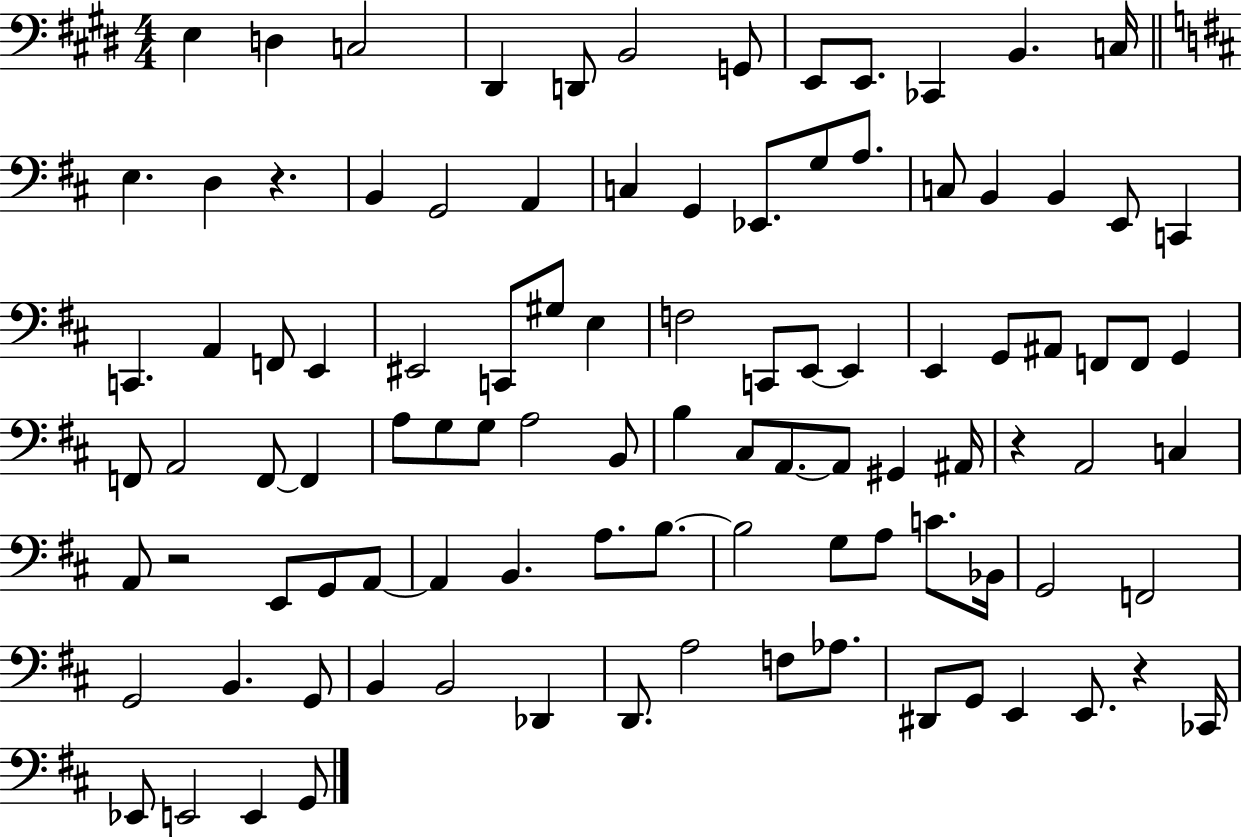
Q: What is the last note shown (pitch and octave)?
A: G2